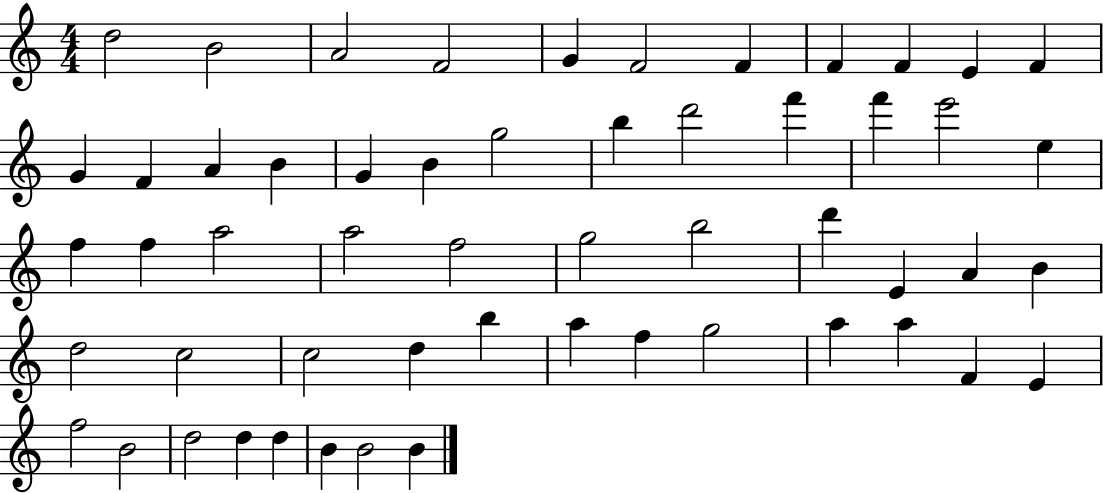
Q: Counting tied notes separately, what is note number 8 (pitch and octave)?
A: F4